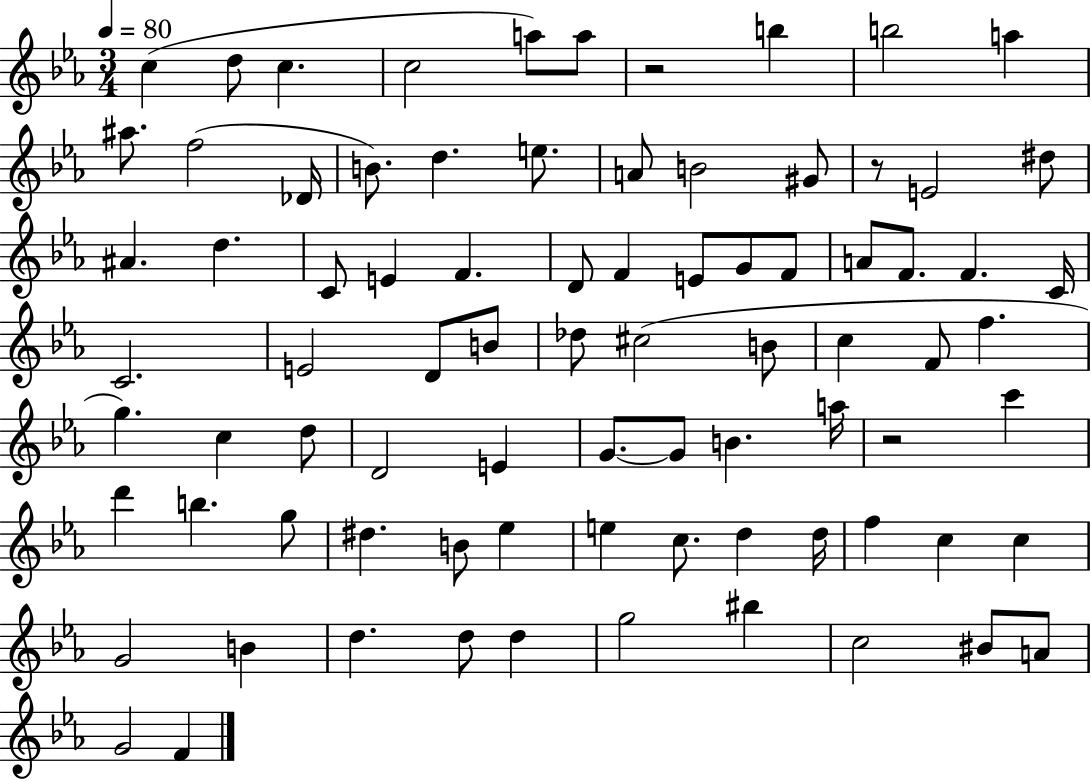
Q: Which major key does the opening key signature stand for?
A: Eb major